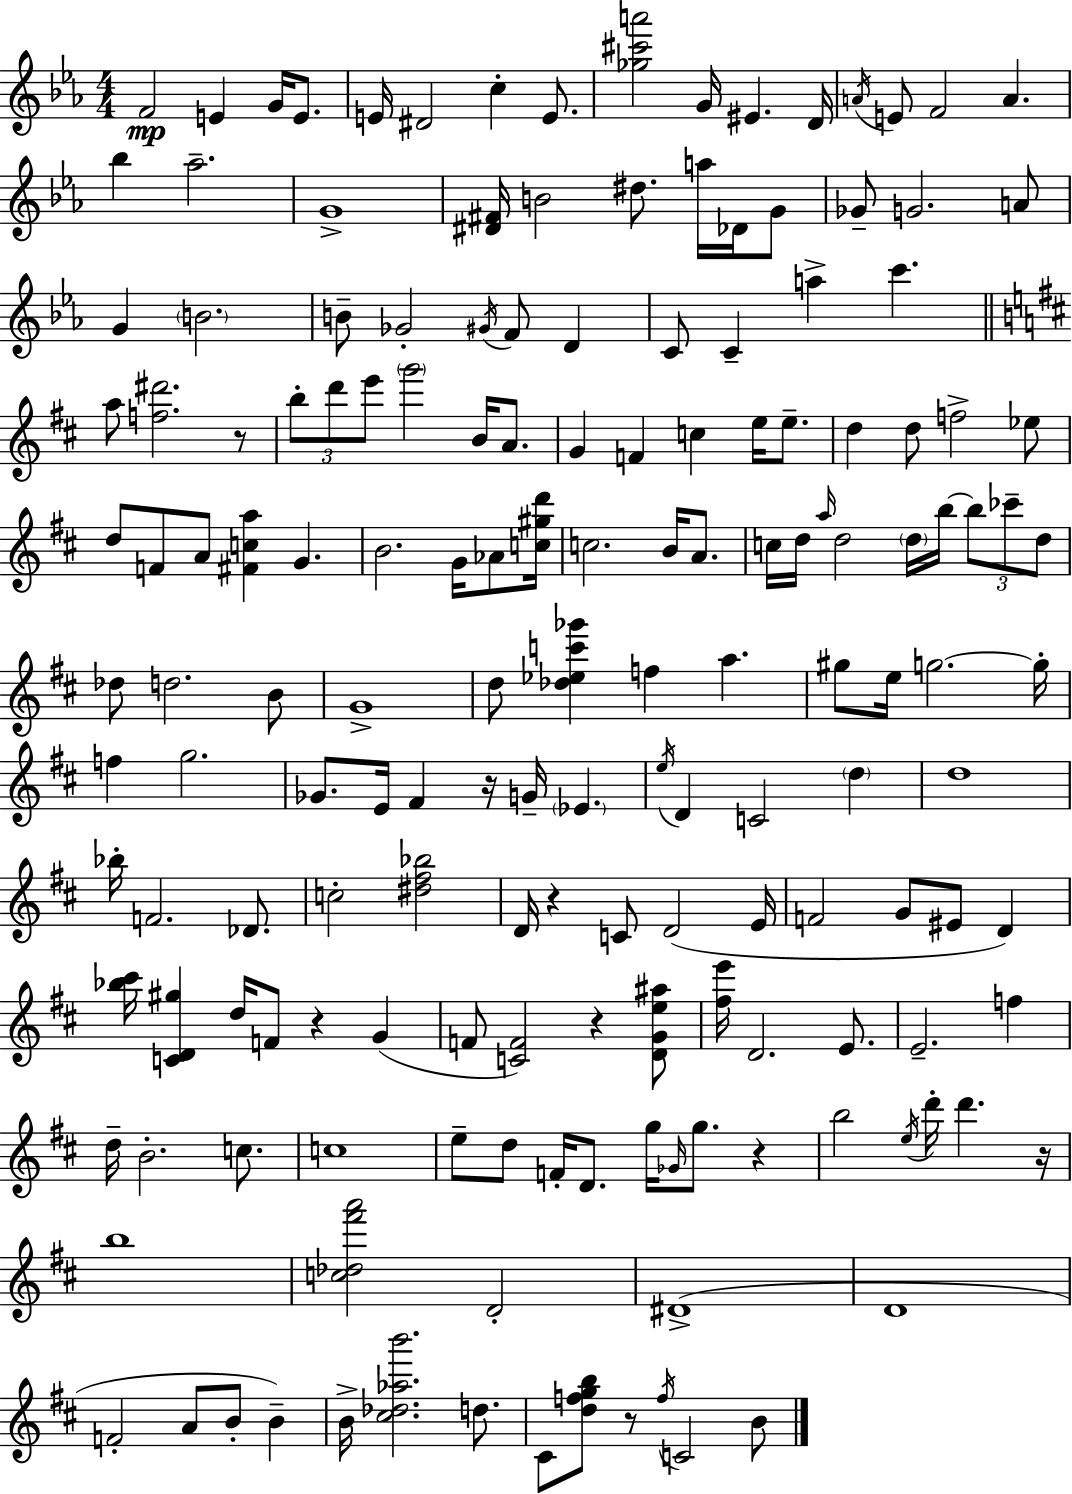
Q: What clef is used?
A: treble